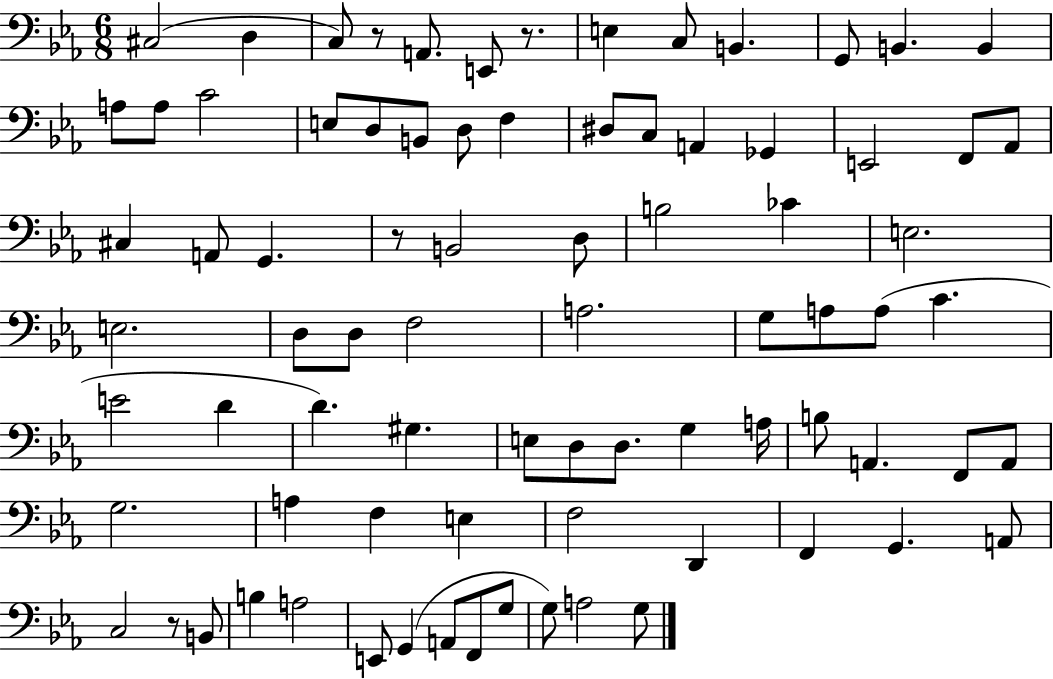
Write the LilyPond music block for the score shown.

{
  \clef bass
  \numericTimeSignature
  \time 6/8
  \key ees \major
  cis2( d4 | c8) r8 a,8. e,8 r8. | e4 c8 b,4. | g,8 b,4. b,4 | \break a8 a8 c'2 | e8 d8 b,8 d8 f4 | dis8 c8 a,4 ges,4 | e,2 f,8 aes,8 | \break cis4 a,8 g,4. | r8 b,2 d8 | b2 ces'4 | e2. | \break e2. | d8 d8 f2 | a2. | g8 a8 a8( c'4. | \break e'2 d'4 | d'4.) gis4. | e8 d8 d8. g4 a16 | b8 a,4. f,8 a,8 | \break g2. | a4 f4 e4 | f2 d,4 | f,4 g,4. a,8 | \break c2 r8 b,8 | b4 a2 | e,8 g,4( a,8 f,8 g8 | g8) a2 g8 | \break \bar "|."
}